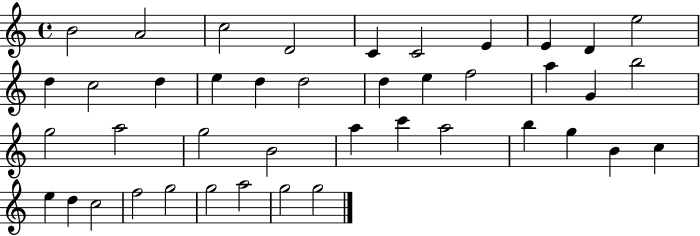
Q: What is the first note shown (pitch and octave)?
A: B4